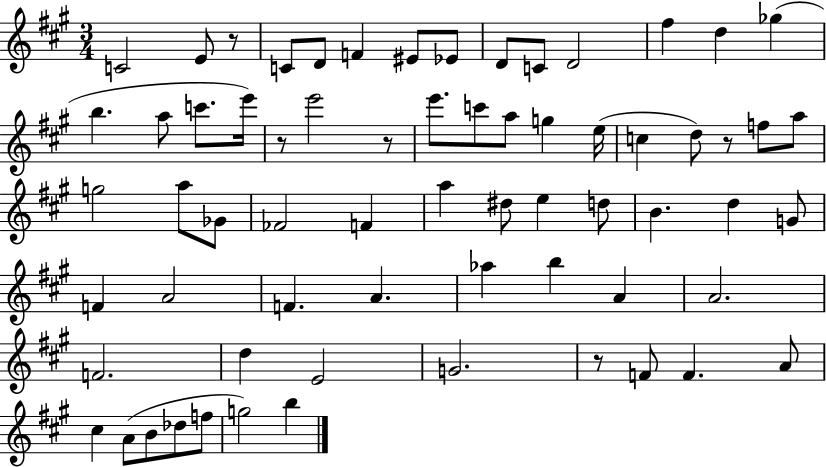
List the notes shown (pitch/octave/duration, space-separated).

C4/h E4/e R/e C4/e D4/e F4/q E#4/e Eb4/e D4/e C4/e D4/h F#5/q D5/q Gb5/q B5/q. A5/e C6/e. E6/s R/e E6/h R/e E6/e. C6/e A5/e G5/q E5/s C5/q D5/e R/e F5/e A5/e G5/h A5/e Gb4/e Fb4/h F4/q A5/q D#5/e E5/q D5/e B4/q. D5/q G4/e F4/q A4/h F4/q. A4/q. Ab5/q B5/q A4/q A4/h. F4/h. D5/q E4/h G4/h. R/e F4/e F4/q. A4/e C#5/q A4/e B4/e Db5/e F5/e G5/h B5/q